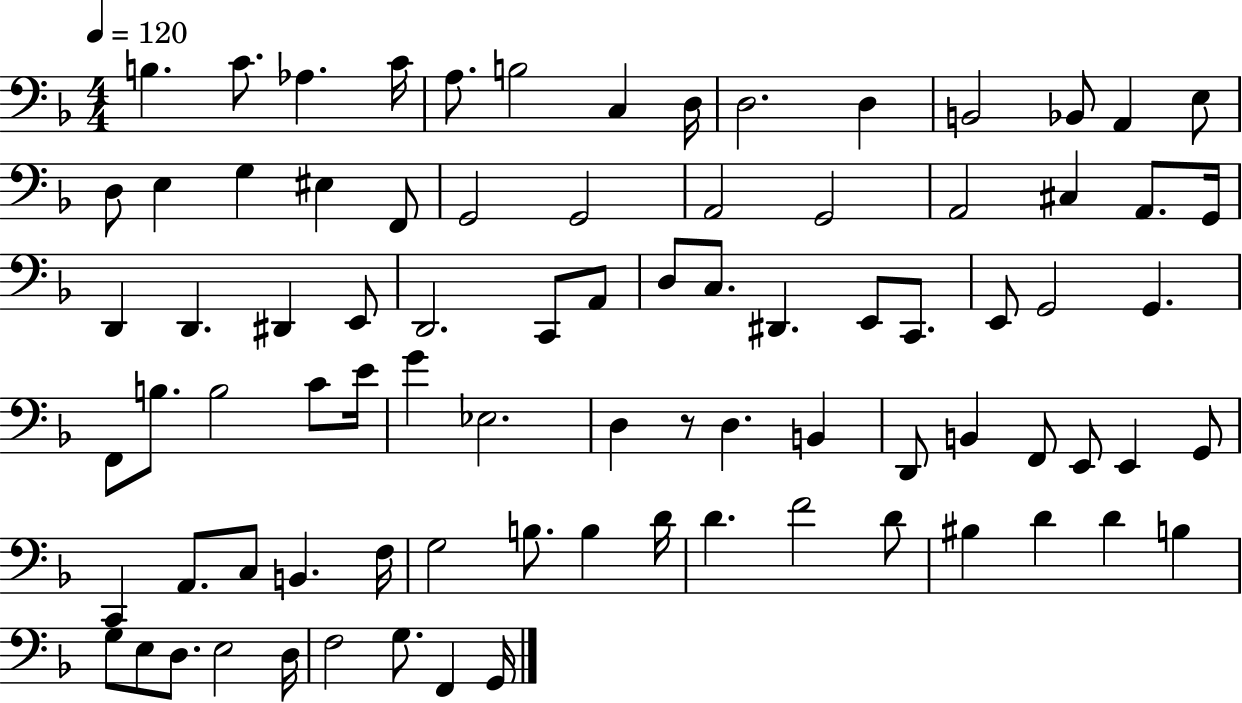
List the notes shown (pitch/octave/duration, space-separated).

B3/q. C4/e. Ab3/q. C4/s A3/e. B3/h C3/q D3/s D3/h. D3/q B2/h Bb2/e A2/q E3/e D3/e E3/q G3/q E#3/q F2/e G2/h G2/h A2/h G2/h A2/h C#3/q A2/e. G2/s D2/q D2/q. D#2/q E2/e D2/h. C2/e A2/e D3/e C3/e. D#2/q. E2/e C2/e. E2/e G2/h G2/q. F2/e B3/e. B3/h C4/e E4/s G4/q Eb3/h. D3/q R/e D3/q. B2/q D2/e B2/q F2/e E2/e E2/q G2/e C2/q A2/e. C3/e B2/q. F3/s G3/h B3/e. B3/q D4/s D4/q. F4/h D4/e B#3/q D4/q D4/q B3/q G3/e E3/e D3/e. E3/h D3/s F3/h G3/e. F2/q G2/s